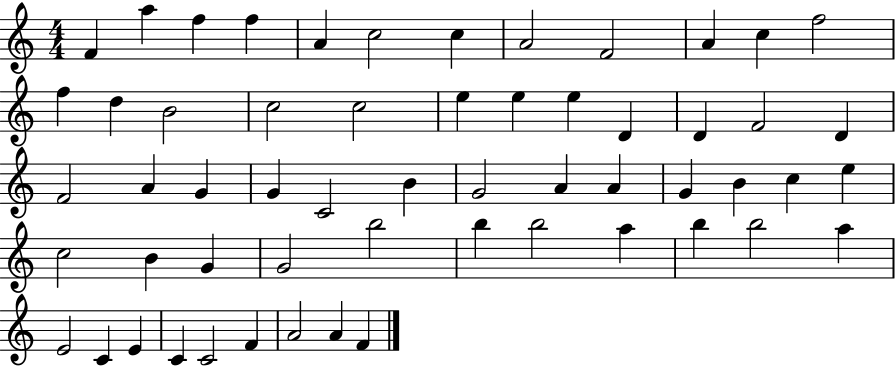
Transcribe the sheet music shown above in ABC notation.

X:1
T:
M:4/4
L:1/8
K:C
F2 a2 f2 f2 | A2 c4 c2 | A4 F4 | A2 c2 f4 |
f2 d2 B4 | c4 c4 | e2 e2 e2 D2 | D2 F4 D2 |
F4 A2 G2 | G2 C4 B2 | G4 A2 A2 | G2 B2 c2 e2 |
c4 B2 G2 | G4 b4 | b2 b4 a2 | b2 b4 a2 |
E4 C2 E2 | C2 C4 F2 | A4 A2 F2 |]